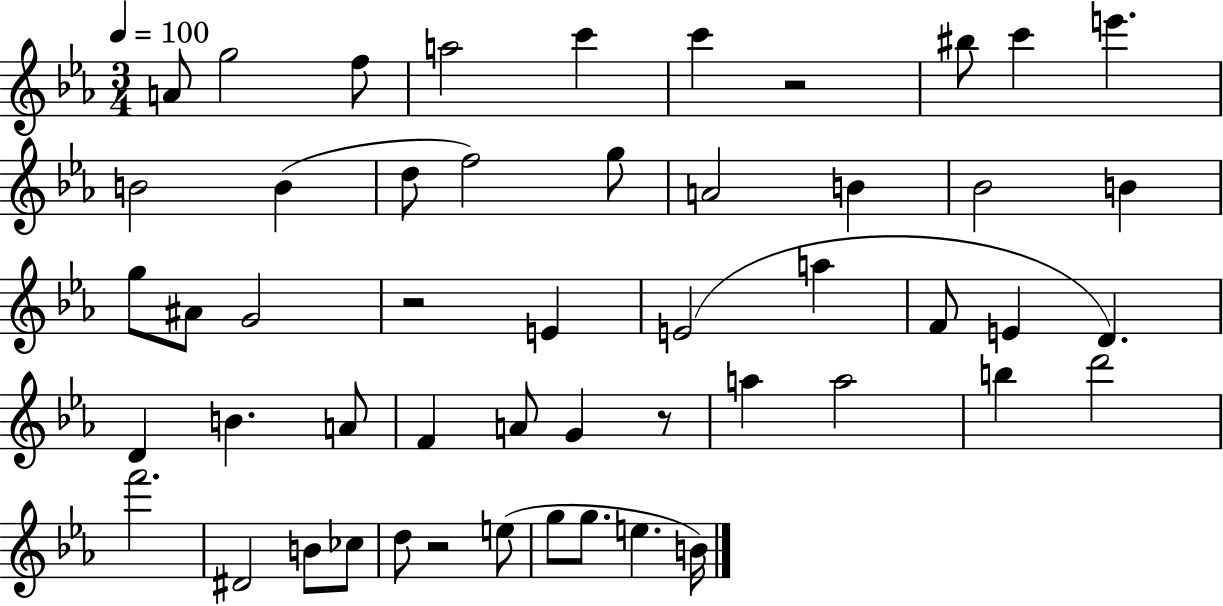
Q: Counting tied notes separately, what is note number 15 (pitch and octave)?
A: A4